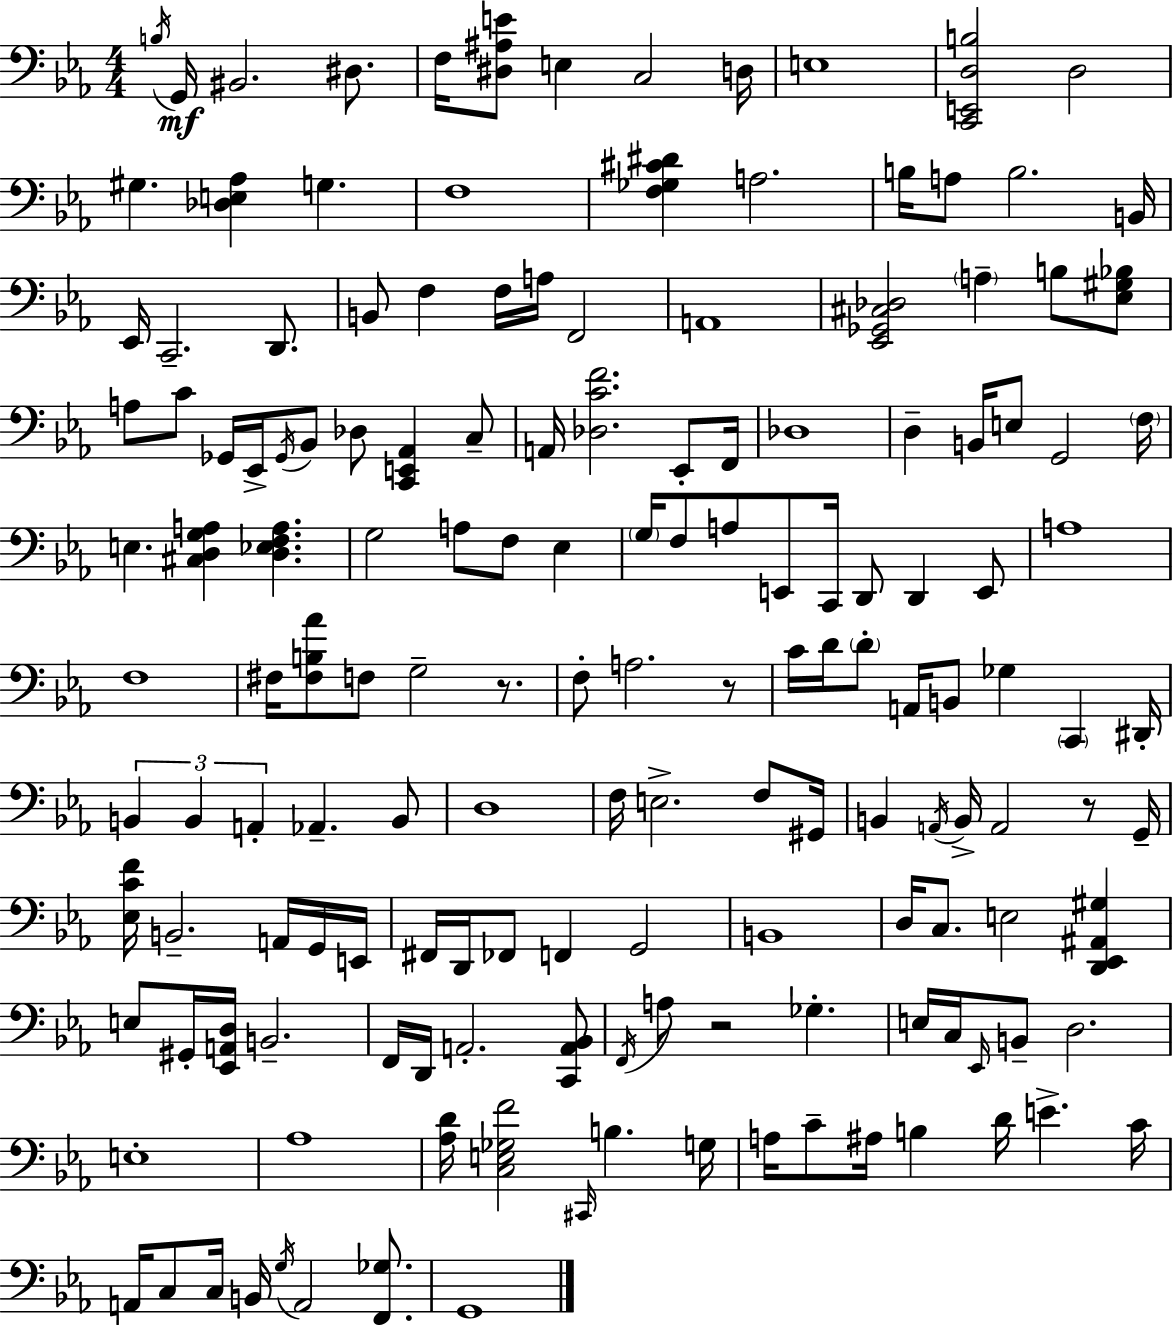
{B3/s} G2/s B#2/h. D#3/e. F3/s [D#3,A#3,E4]/e E3/q C3/h D3/s E3/w [C2,E2,D3,B3]/h D3/h G#3/q. [Db3,E3,Ab3]/q G3/q. F3/w [F3,Gb3,C#4,D#4]/q A3/h. B3/s A3/e B3/h. B2/s Eb2/s C2/h. D2/e. B2/e F3/q F3/s A3/s F2/h A2/w [Eb2,Gb2,C#3,Db3]/h A3/q B3/e [Eb3,G#3,Bb3]/e A3/e C4/e Gb2/s Eb2/s {Gb2/s} Bb2/e Db3/e [C2,E2,Ab2]/q C3/e A2/s [Db3,C4,F4]/h. Eb2/e F2/s Db3/w D3/q B2/s E3/e G2/h F3/s E3/q. [C#3,D3,G3,A3]/q [D3,Eb3,F3,A3]/q. G3/h A3/e F3/e Eb3/q G3/s F3/e A3/e E2/e C2/s D2/e D2/q E2/e A3/w F3/w F#3/s [F#3,B3,Ab4]/e F3/e G3/h R/e. F3/e A3/h. R/e C4/s D4/s D4/e A2/s B2/e Gb3/q C2/q D#2/s 3(B2/q B2/q A2/q) Ab2/q. B2/e D3/w F3/s E3/h. F3/e G#2/s B2/q {A2/s} B2/s A2/h R/e G2/s [Eb3,C4,F4]/s B2/h. A2/s G2/s E2/s F#2/s D2/s Fb2/e F2/q G2/h B2/w D3/s C3/e. E3/h [D2,Eb2,A#2,G#3]/q E3/e G#2/s [Eb2,A2,D3]/s B2/h. F2/s D2/s A2/h. [C2,A2,Bb2]/e {F2/s} A3/e R/h Gb3/q. E3/s C3/s {Eb2/s} B2/e D3/h. E3/w Ab3/w [Ab3,D4]/s [C3,E3,Gb3,F4]/h {C#2/s} B3/q. G3/s A3/s C4/e A#3/s B3/q D4/s E4/q. C4/s A2/s C3/e C3/s B2/s {G3/s} A2/h [F2,Gb3]/e. G2/w